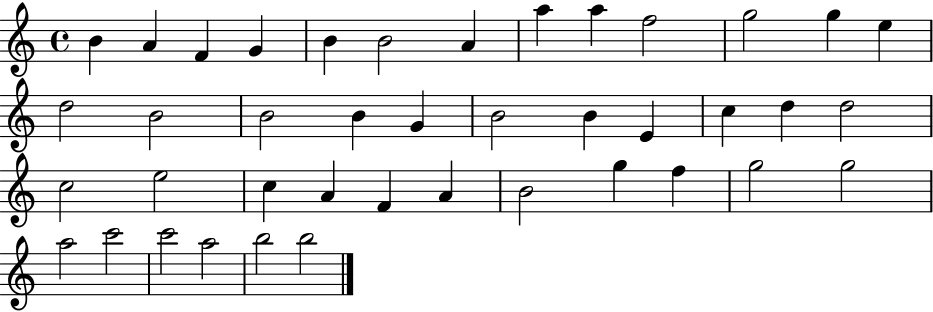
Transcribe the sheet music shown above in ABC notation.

X:1
T:
M:C
L:1/8
K:C
B2 A2 F2 G2 | B2 B4 A2 | a2 a2 f4 | g4 g2 e2 |
d4 B4 | B4 B2 G2 | B4 B2 E2 | c2 d2 d4 |
c4 e4 | c2 A2 F2 A2 | B4 g2 f2 | g4 g4 |
a4 c'4 | c'4 a4 | b4 b4 |]